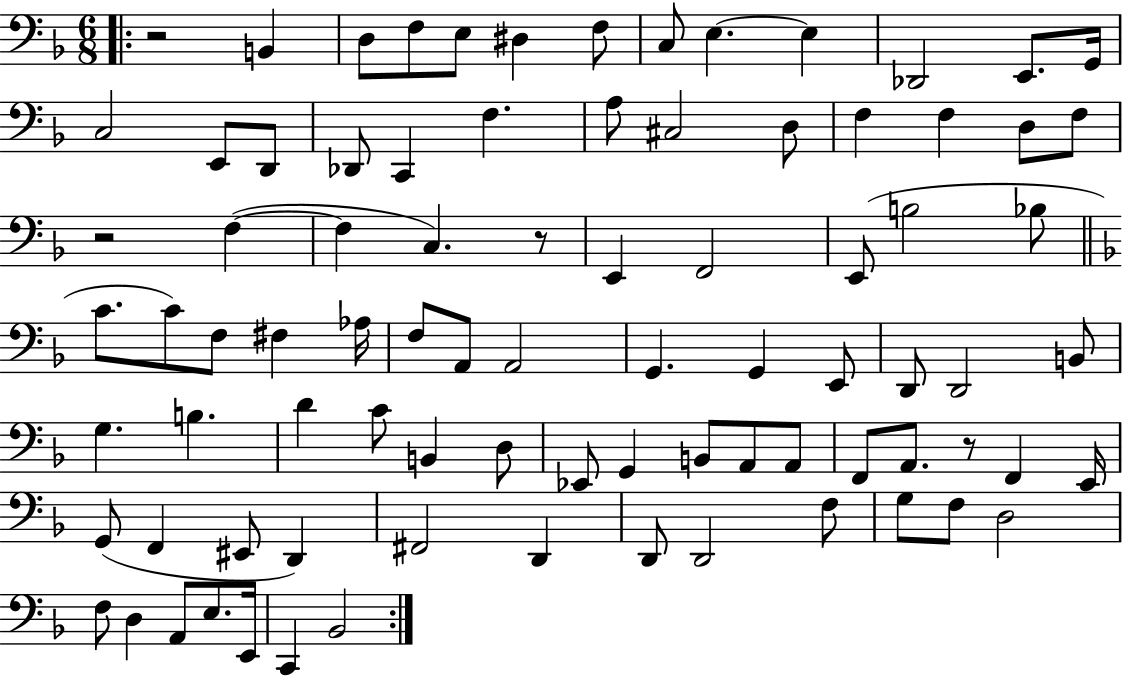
R/h B2/q D3/e F3/e E3/e D#3/q F3/e C3/e E3/q. E3/q Db2/h E2/e. G2/s C3/h E2/e D2/e Db2/e C2/q F3/q. A3/e C#3/h D3/e F3/q F3/q D3/e F3/e R/h F3/q F3/q C3/q. R/e E2/q F2/h E2/e B3/h Bb3/e C4/e. C4/e F3/e F#3/q Ab3/s F3/e A2/e A2/h G2/q. G2/q E2/e D2/e D2/h B2/e G3/q. B3/q. D4/q C4/e B2/q D3/e Eb2/e G2/q B2/e A2/e A2/e F2/e A2/e. R/e F2/q E2/s G2/e F2/q E#2/e D2/q F#2/h D2/q D2/e D2/h F3/e G3/e F3/e D3/h F3/e D3/q A2/e E3/e. E2/s C2/q Bb2/h